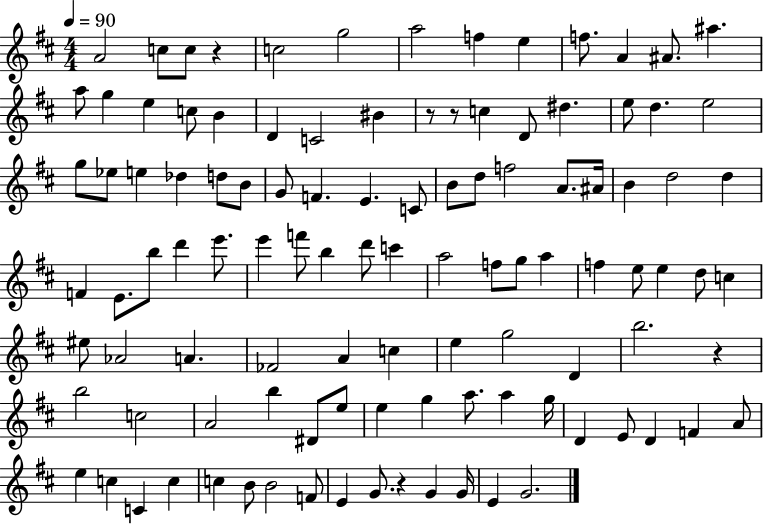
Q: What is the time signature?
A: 4/4